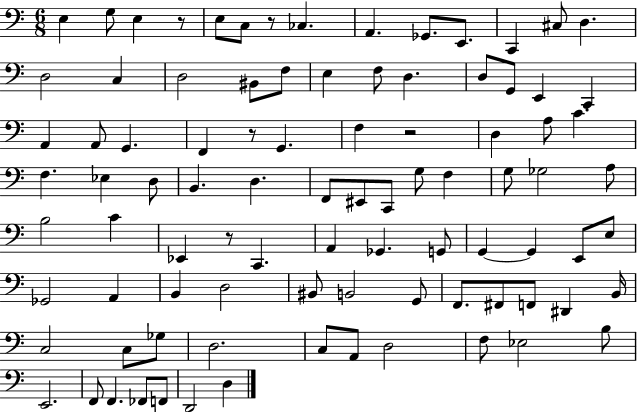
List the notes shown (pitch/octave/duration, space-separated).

E3/q G3/e E3/q R/e E3/e C3/e R/e Cb3/q. A2/q. Gb2/e. E2/e. C2/q C#3/e D3/q. D3/h C3/q D3/h B#2/e F3/e E3/q F3/e D3/q. D3/e G2/e E2/q C2/q A2/q A2/e G2/q. F2/q R/e G2/q. F3/q R/h D3/q A3/e C4/q. F3/q. Eb3/q D3/e B2/q. D3/q. F2/e E#2/e C2/e G3/e F3/q G3/e Gb3/h A3/e B3/h C4/q Eb2/q R/e C2/q. A2/q Gb2/q. G2/e G2/q G2/q E2/e E3/e Gb2/h A2/q B2/q D3/h B#2/e B2/h G2/e F2/e. F#2/e F2/e D#2/q B2/s C3/h C3/e Gb3/e D3/h. C3/e A2/e D3/h F3/e Eb3/h B3/e E2/h. F2/e F2/q. Fb2/e F2/e D2/h D3/q